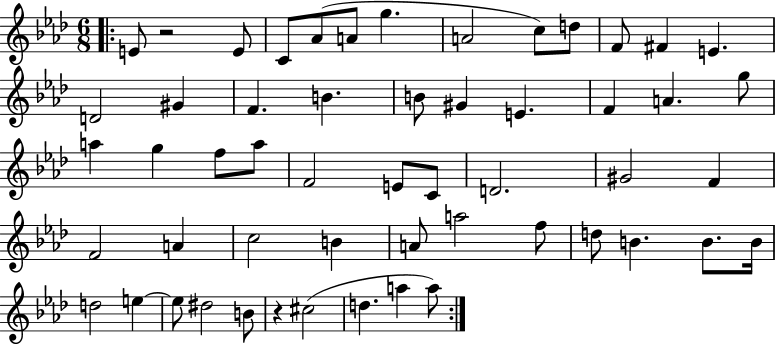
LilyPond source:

{
  \clef treble
  \numericTimeSignature
  \time 6/8
  \key aes \major
  \repeat volta 2 { \bar ".|:" e'8 r2 e'8 | c'8 aes'8( a'8 g''4. | a'2 c''8) d''8 | f'8 fis'4 e'4. | \break d'2 gis'4 | f'4. b'4. | b'8 gis'4 e'4. | f'4 a'4. g''8 | \break a''4 g''4 f''8 a''8 | f'2 e'8 c'8 | d'2. | gis'2 f'4 | \break f'2 a'4 | c''2 b'4 | a'8 a''2 f''8 | d''8 b'4. b'8. b'16 | \break d''2 e''4~ | e''8 dis''2 b'8 | r4 cis''2( | d''4. a''4 a''8) | \break }
}